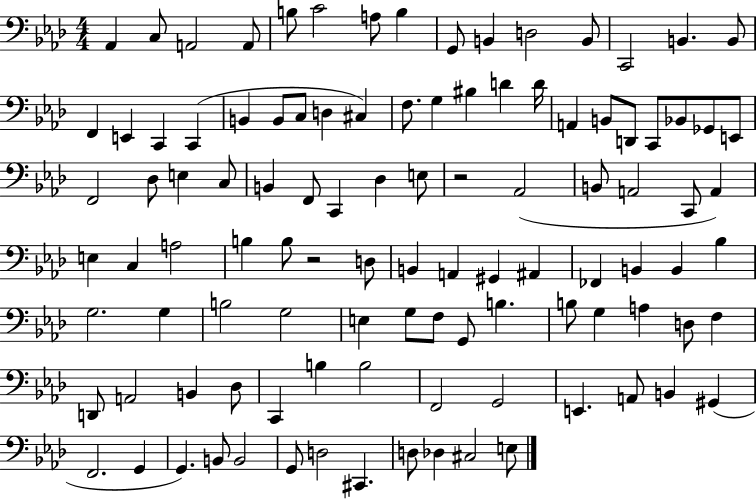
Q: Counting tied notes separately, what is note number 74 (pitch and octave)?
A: B3